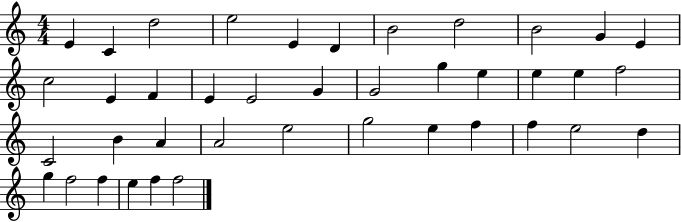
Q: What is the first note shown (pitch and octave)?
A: E4